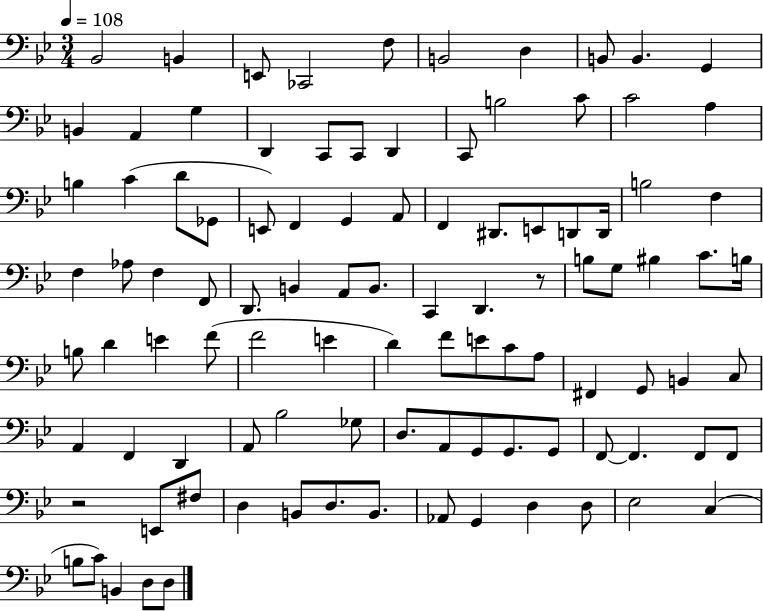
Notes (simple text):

Bb2/h B2/q E2/e Cb2/h F3/e B2/h D3/q B2/e B2/q. G2/q B2/q A2/q G3/q D2/q C2/e C2/e D2/q C2/e B3/h C4/e C4/h A3/q B3/q C4/q D4/e Gb2/e E2/e F2/q G2/q A2/e F2/q D#2/e. E2/e D2/e D2/s B3/h F3/q F3/q Ab3/e F3/q F2/e D2/e. B2/q A2/e B2/e. C2/q D2/q. R/e B3/e G3/e B#3/q C4/e. B3/s B3/e D4/q E4/q F4/e F4/h E4/q D4/q F4/e E4/e C4/e A3/e F#2/q G2/e B2/q C3/e A2/q F2/q D2/q A2/e Bb3/h Gb3/e D3/e. A2/e G2/e G2/e. G2/e F2/e F2/q. F2/e F2/e R/h E2/e F#3/e D3/q B2/e D3/e. B2/e. Ab2/e G2/q D3/q D3/e Eb3/h C3/q B3/e C4/e B2/q D3/e D3/e